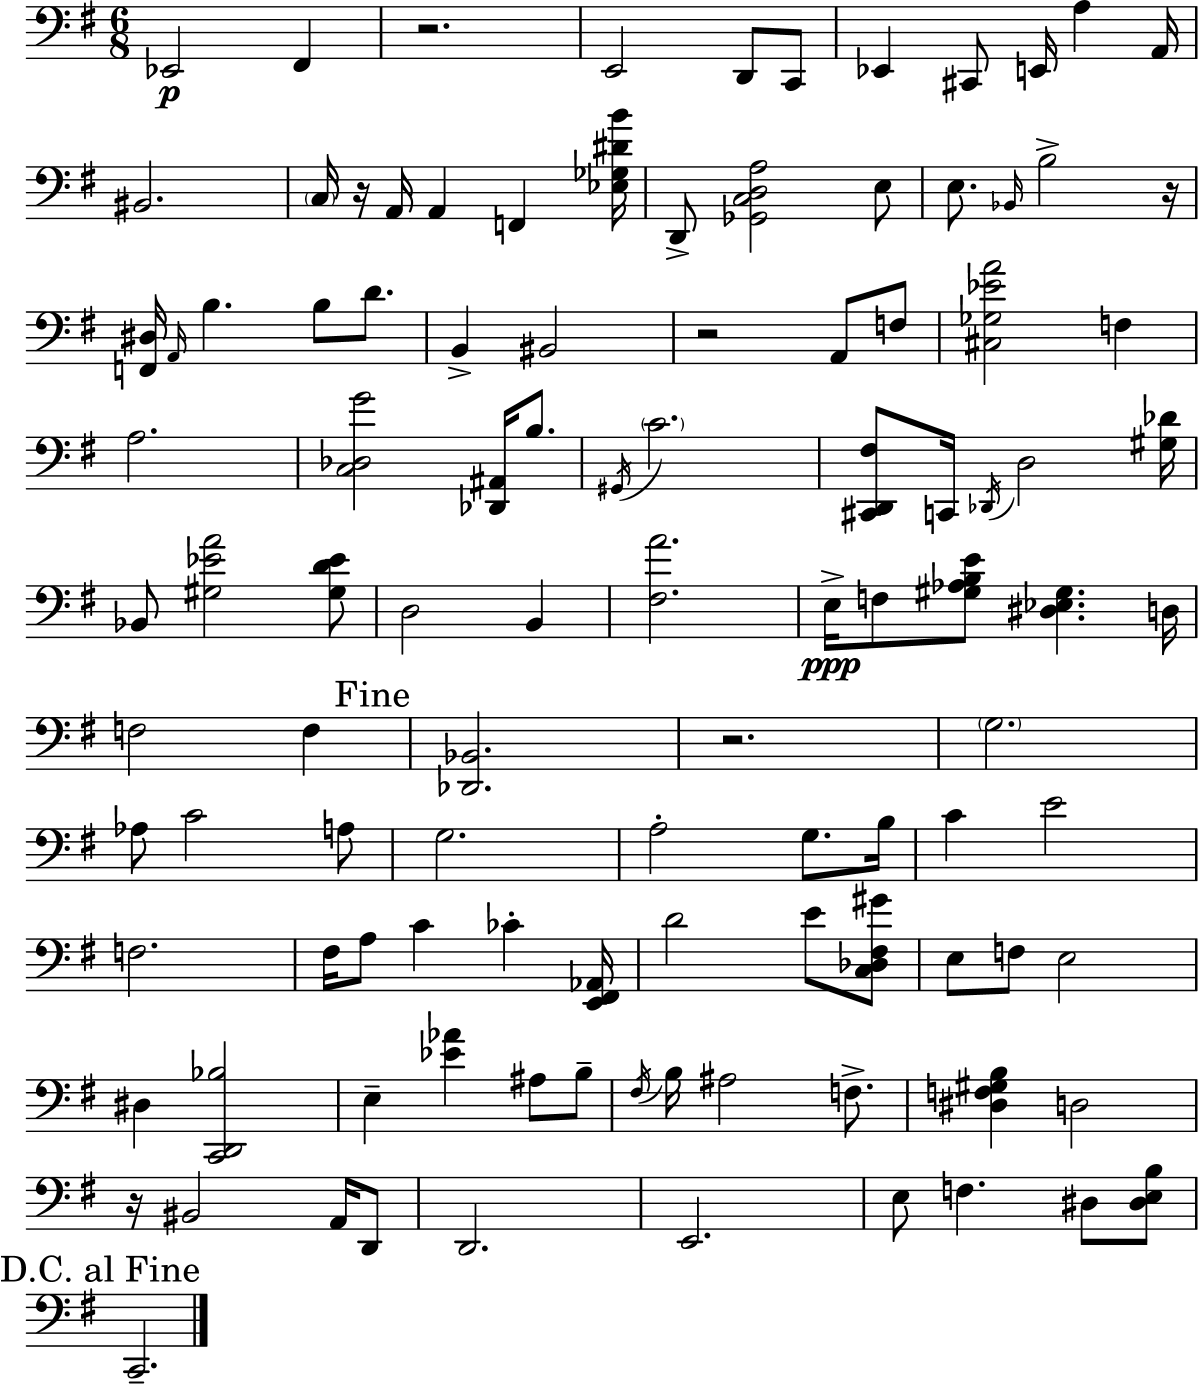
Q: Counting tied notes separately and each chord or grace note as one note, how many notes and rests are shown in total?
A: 108